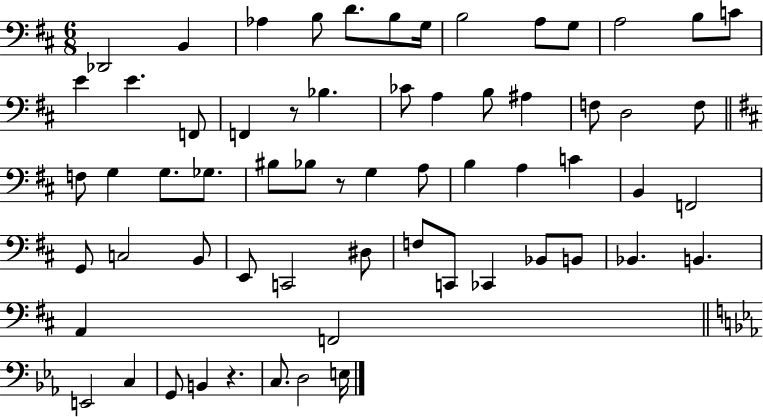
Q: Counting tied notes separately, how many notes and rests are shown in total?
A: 63